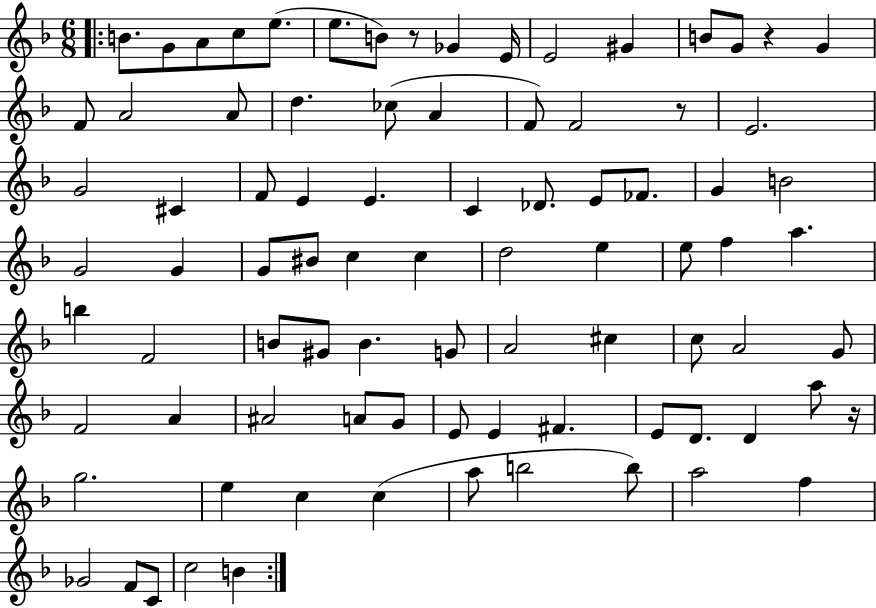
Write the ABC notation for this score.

X:1
T:
M:6/8
L:1/8
K:F
|: =B3/2 G A c (e3/2 | e3/2 =B) z _G2 E/2 | E4 ^G2 | =B G z2 G2 |
F A4 A | d3 (_c A2 | F) F4 z | E6 |
G4 ^C2 | F E2 E3 | C2 _D3/2 E _F3/2 | G2 =B4 |
G4 G2 | G ^B c2 c2 | d4 e2 | e f2 a3 |
=b2 F4 | =B ^G =B3 =G | A4 ^c2 | c A4 G |
F4 A2 | ^A4 =A G | E E2 ^F3 | E D3/2 D2 a z/2 |
g6 | e2 c2 (c2 | a =b4 =b) | a4 f2 |
_G4 F C | c4 =B2 :|